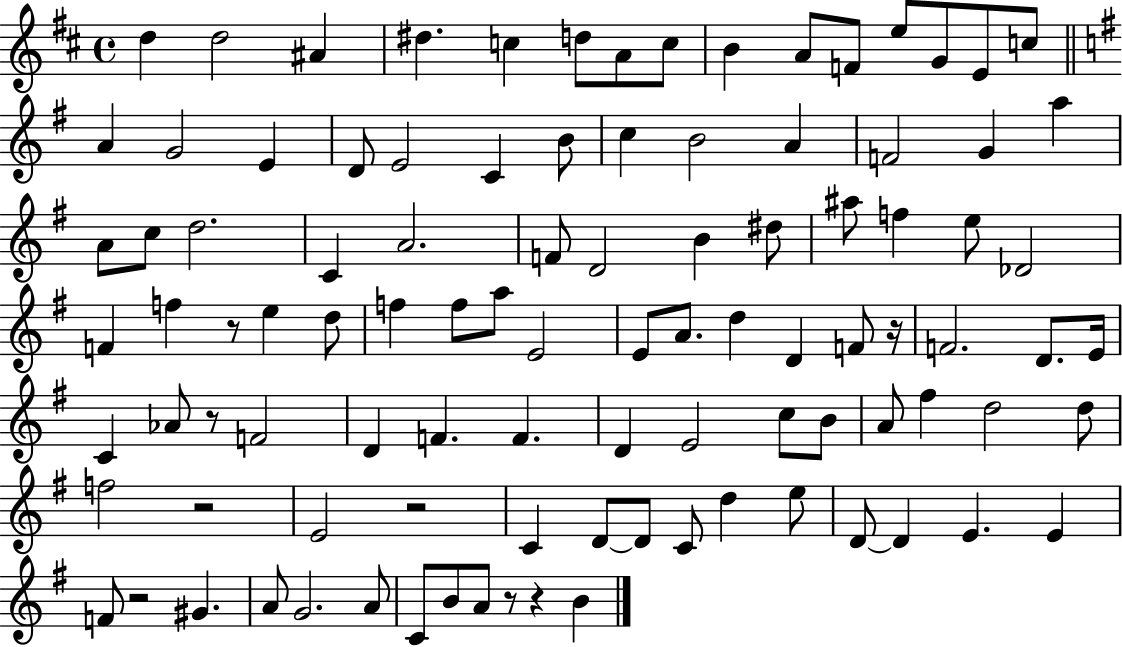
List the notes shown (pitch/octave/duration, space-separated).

D5/q D5/h A#4/q D#5/q. C5/q D5/e A4/e C5/e B4/q A4/e F4/e E5/e G4/e E4/e C5/e A4/q G4/h E4/q D4/e E4/h C4/q B4/e C5/q B4/h A4/q F4/h G4/q A5/q A4/e C5/e D5/h. C4/q A4/h. F4/e D4/h B4/q D#5/e A#5/e F5/q E5/e Db4/h F4/q F5/q R/e E5/q D5/e F5/q F5/e A5/e E4/h E4/e A4/e. D5/q D4/q F4/e R/s F4/h. D4/e. E4/s C4/q Ab4/e R/e F4/h D4/q F4/q. F4/q. D4/q E4/h C5/e B4/e A4/e F#5/q D5/h D5/e F5/h R/h E4/h R/h C4/q D4/e D4/e C4/e D5/q E5/e D4/e D4/q E4/q. E4/q F4/e R/h G#4/q. A4/e G4/h. A4/e C4/e B4/e A4/e R/e R/q B4/q